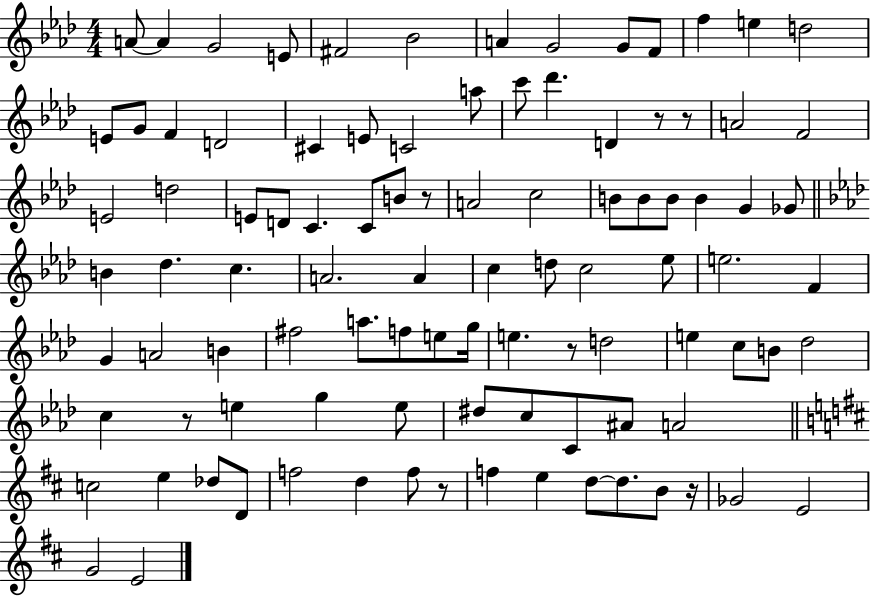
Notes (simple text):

A4/e A4/q G4/h E4/e F#4/h Bb4/h A4/q G4/h G4/e F4/e F5/q E5/q D5/h E4/e G4/e F4/q D4/h C#4/q E4/e C4/h A5/e C6/e Db6/q. D4/q R/e R/e A4/h F4/h E4/h D5/h E4/e D4/e C4/q. C4/e B4/e R/e A4/h C5/h B4/e B4/e B4/e B4/q G4/q Gb4/e B4/q Db5/q. C5/q. A4/h. A4/q C5/q D5/e C5/h Eb5/e E5/h. F4/q G4/q A4/h B4/q F#5/h A5/e. F5/e E5/e G5/s E5/q. R/e D5/h E5/q C5/e B4/e Db5/h C5/q R/e E5/q G5/q E5/e D#5/e C5/e C4/e A#4/e A4/h C5/h E5/q Db5/e D4/e F5/h D5/q F5/e R/e F5/q E5/q D5/e D5/e. B4/e R/s Gb4/h E4/h G4/h E4/h